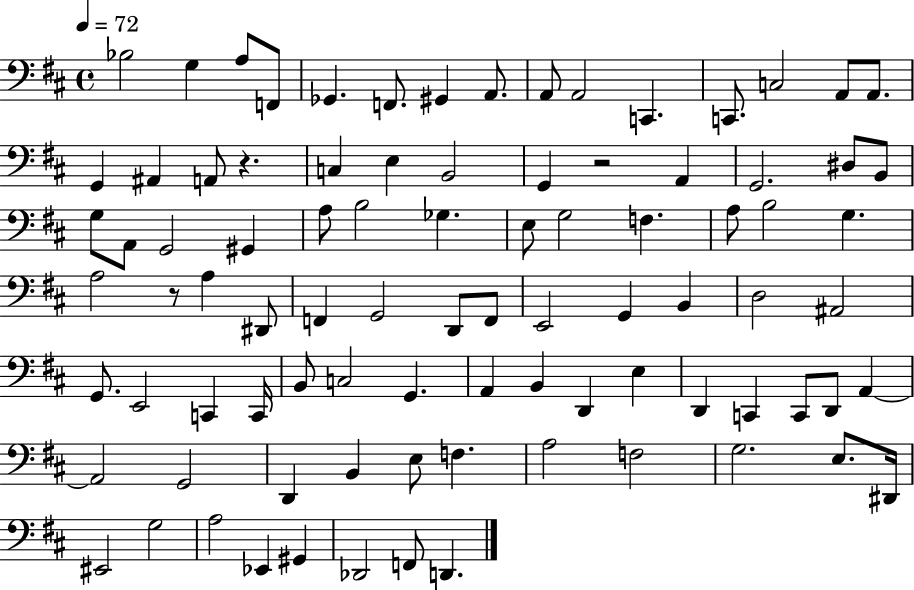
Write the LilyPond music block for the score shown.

{
  \clef bass
  \time 4/4
  \defaultTimeSignature
  \key d \major
  \tempo 4 = 72
  bes2 g4 a8 f,8 | ges,4. f,8. gis,4 a,8. | a,8 a,2 c,4. | c,8. c2 a,8 a,8. | \break g,4 ais,4 a,8 r4. | c4 e4 b,2 | g,4 r2 a,4 | g,2. dis8 b,8 | \break g8 a,8 g,2 gis,4 | a8 b2 ges4. | e8 g2 f4. | a8 b2 g4. | \break a2 r8 a4 dis,8 | f,4 g,2 d,8 f,8 | e,2 g,4 b,4 | d2 ais,2 | \break g,8. e,2 c,4 c,16 | b,8 c2 g,4. | a,4 b,4 d,4 e4 | d,4 c,4 c,8 d,8 a,4~ | \break a,2 g,2 | d,4 b,4 e8 f4. | a2 f2 | g2. e8. dis,16 | \break eis,2 g2 | a2 ees,4 gis,4 | des,2 f,8 d,4. | \bar "|."
}